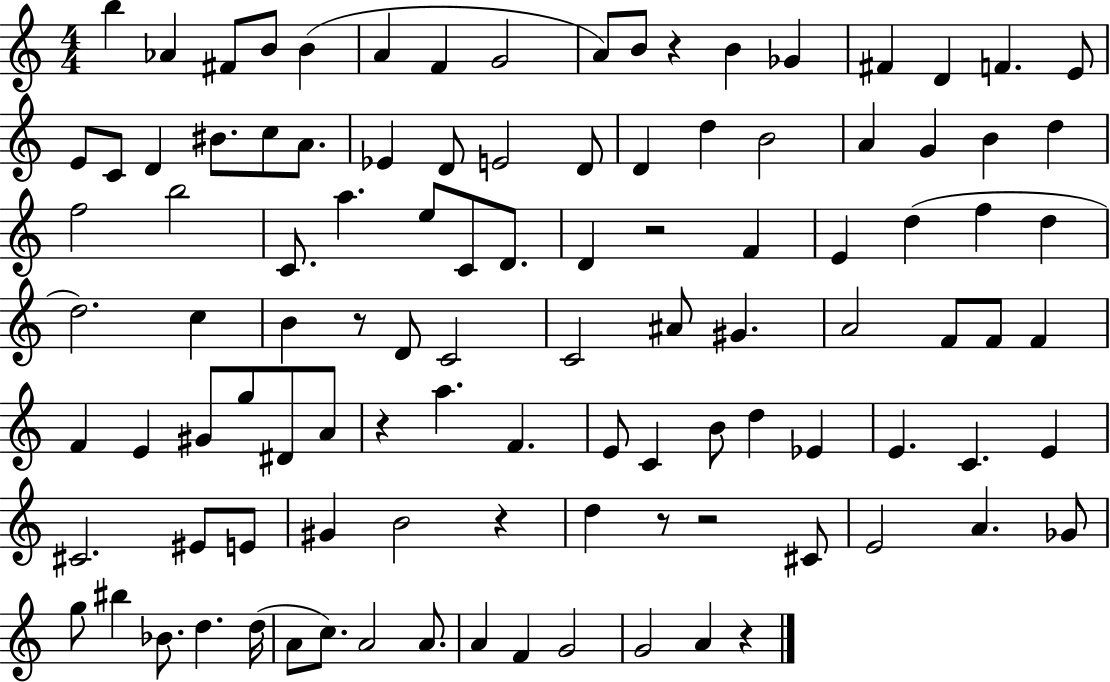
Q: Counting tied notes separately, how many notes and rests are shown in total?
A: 106